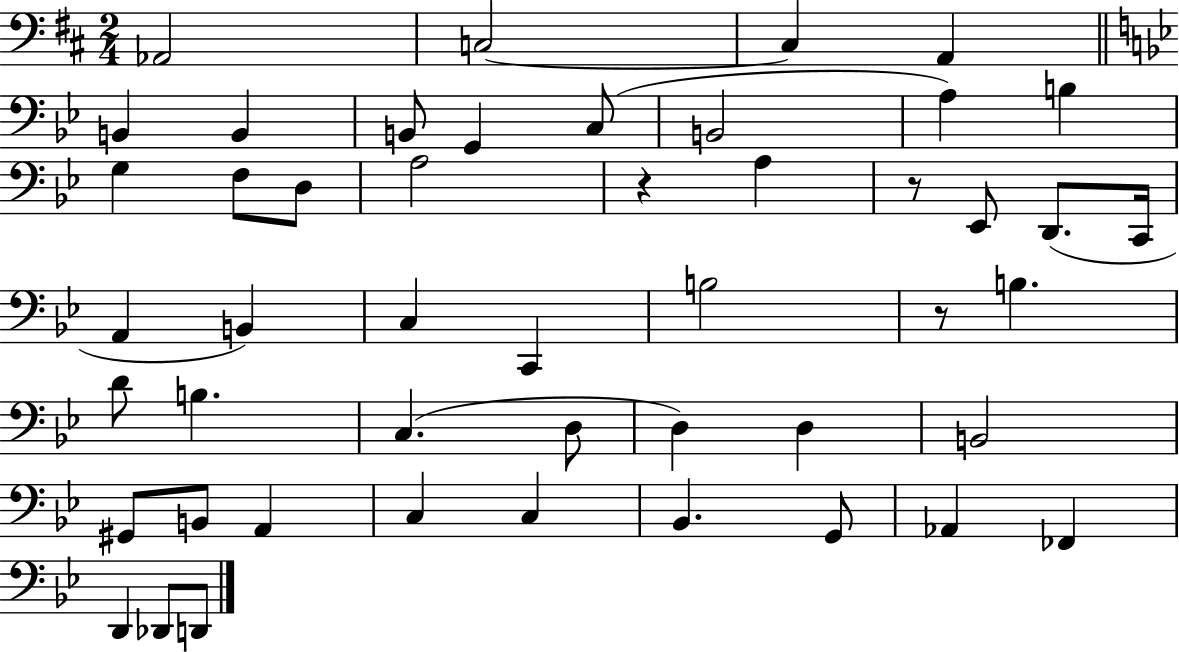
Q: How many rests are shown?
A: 3